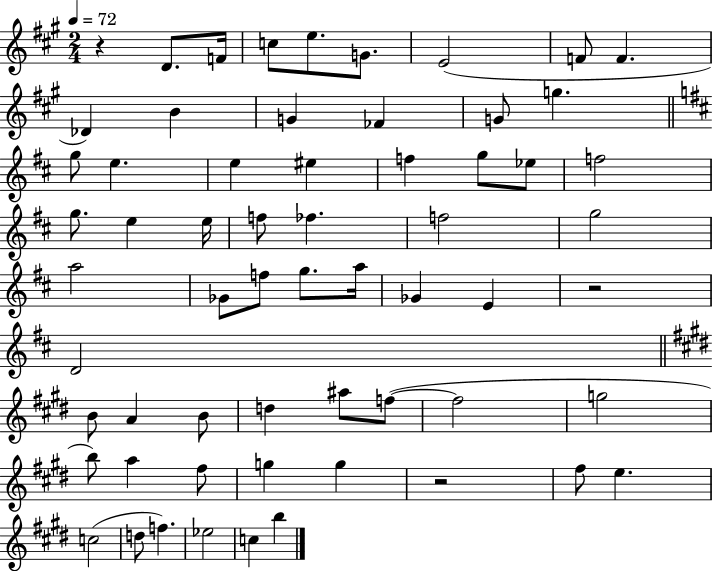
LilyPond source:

{
  \clef treble
  \numericTimeSignature
  \time 2/4
  \key a \major
  \tempo 4 = 72
  r4 d'8. f'16 | c''8 e''8. g'8. | e'2( | f'8 f'4. | \break des'4) b'4 | g'4 fes'4 | g'8 g''4. | \bar "||" \break \key d \major g''8 e''4. | e''4 eis''4 | f''4 g''8 ees''8 | f''2 | \break g''8. e''4 e''16 | f''8 fes''4. | f''2 | g''2 | \break a''2 | ges'8 f''8 g''8. a''16 | ges'4 e'4 | r2 | \break d'2 | \bar "||" \break \key e \major b'8 a'4 b'8 | d''4 ais''8 f''8~( | f''2 | g''2 | \break b''8) a''4 fis''8 | g''4 g''4 | r2 | fis''8 e''4. | \break c''2( | d''8 f''4.) | ees''2 | c''4 b''4 | \break \bar "|."
}